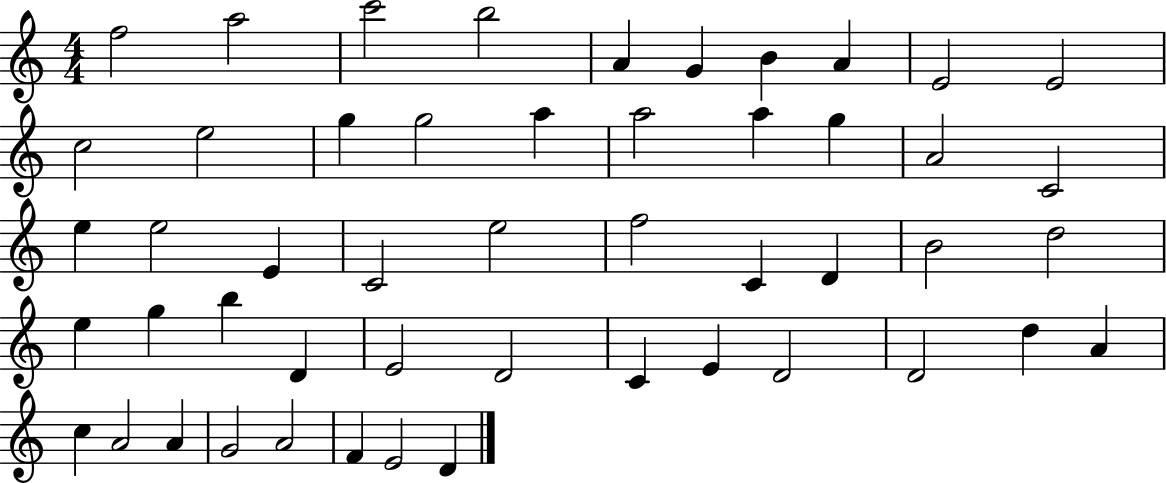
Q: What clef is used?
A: treble